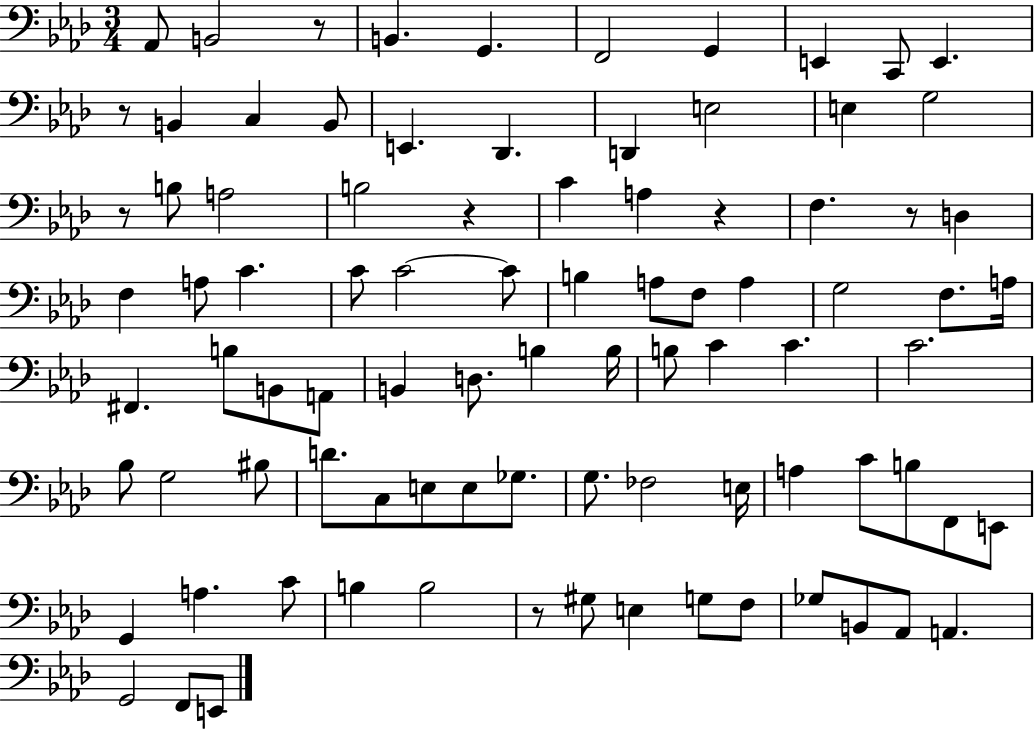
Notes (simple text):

Ab2/e B2/h R/e B2/q. G2/q. F2/h G2/q E2/q C2/e E2/q. R/e B2/q C3/q B2/e E2/q. Db2/q. D2/q E3/h E3/q G3/h R/e B3/e A3/h B3/h R/q C4/q A3/q R/q F3/q. R/e D3/q F3/q A3/e C4/q. C4/e C4/h C4/e B3/q A3/e F3/e A3/q G3/h F3/e. A3/s F#2/q. B3/e B2/e A2/e B2/q D3/e. B3/q B3/s B3/e C4/q C4/q. C4/h. Bb3/e G3/h B#3/e D4/e. C3/e E3/e E3/e Gb3/e. G3/e. Fb3/h E3/s A3/q C4/e B3/e F2/e E2/e G2/q A3/q. C4/e B3/q B3/h R/e G#3/e E3/q G3/e F3/e Gb3/e B2/e Ab2/e A2/q. G2/h F2/e E2/e